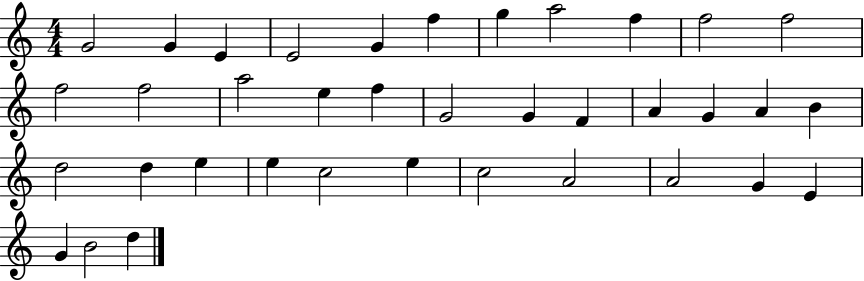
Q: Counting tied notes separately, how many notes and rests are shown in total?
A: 37